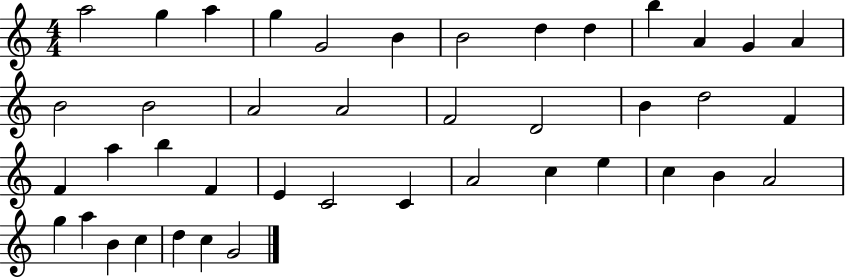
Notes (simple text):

A5/h G5/q A5/q G5/q G4/h B4/q B4/h D5/q D5/q B5/q A4/q G4/q A4/q B4/h B4/h A4/h A4/h F4/h D4/h B4/q D5/h F4/q F4/q A5/q B5/q F4/q E4/q C4/h C4/q A4/h C5/q E5/q C5/q B4/q A4/h G5/q A5/q B4/q C5/q D5/q C5/q G4/h